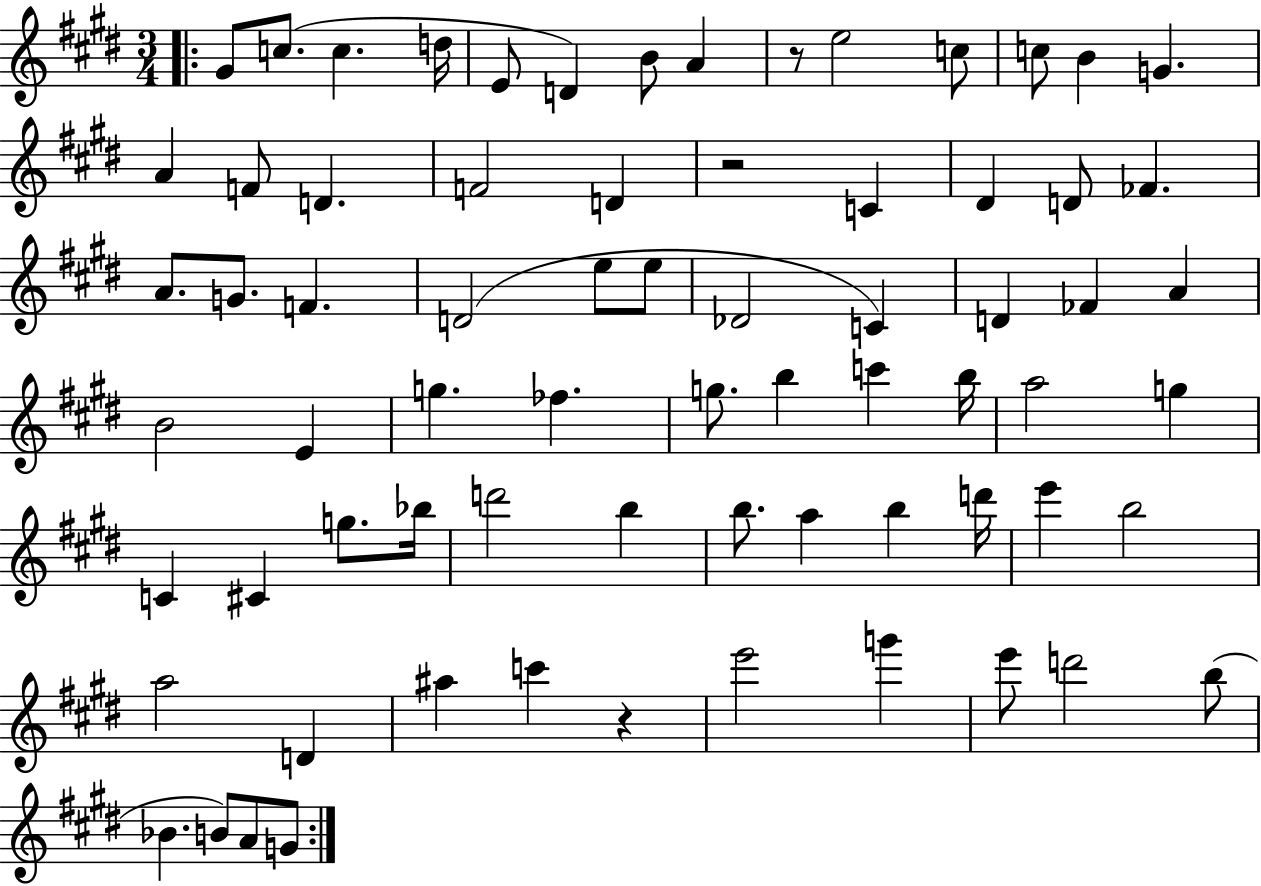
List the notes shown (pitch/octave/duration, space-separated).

G#4/e C5/e. C5/q. D5/s E4/e D4/q B4/e A4/q R/e E5/h C5/e C5/e B4/q G4/q. A4/q F4/e D4/q. F4/h D4/q R/h C4/q D#4/q D4/e Fb4/q. A4/e. G4/e. F4/q. D4/h E5/e E5/e Db4/h C4/q D4/q Fb4/q A4/q B4/h E4/q G5/q. Fb5/q. G5/e. B5/q C6/q B5/s A5/h G5/q C4/q C#4/q G5/e. Bb5/s D6/h B5/q B5/e. A5/q B5/q D6/s E6/q B5/h A5/h D4/q A#5/q C6/q R/q E6/h G6/q E6/e D6/h B5/e Bb4/q. B4/e A4/e G4/e